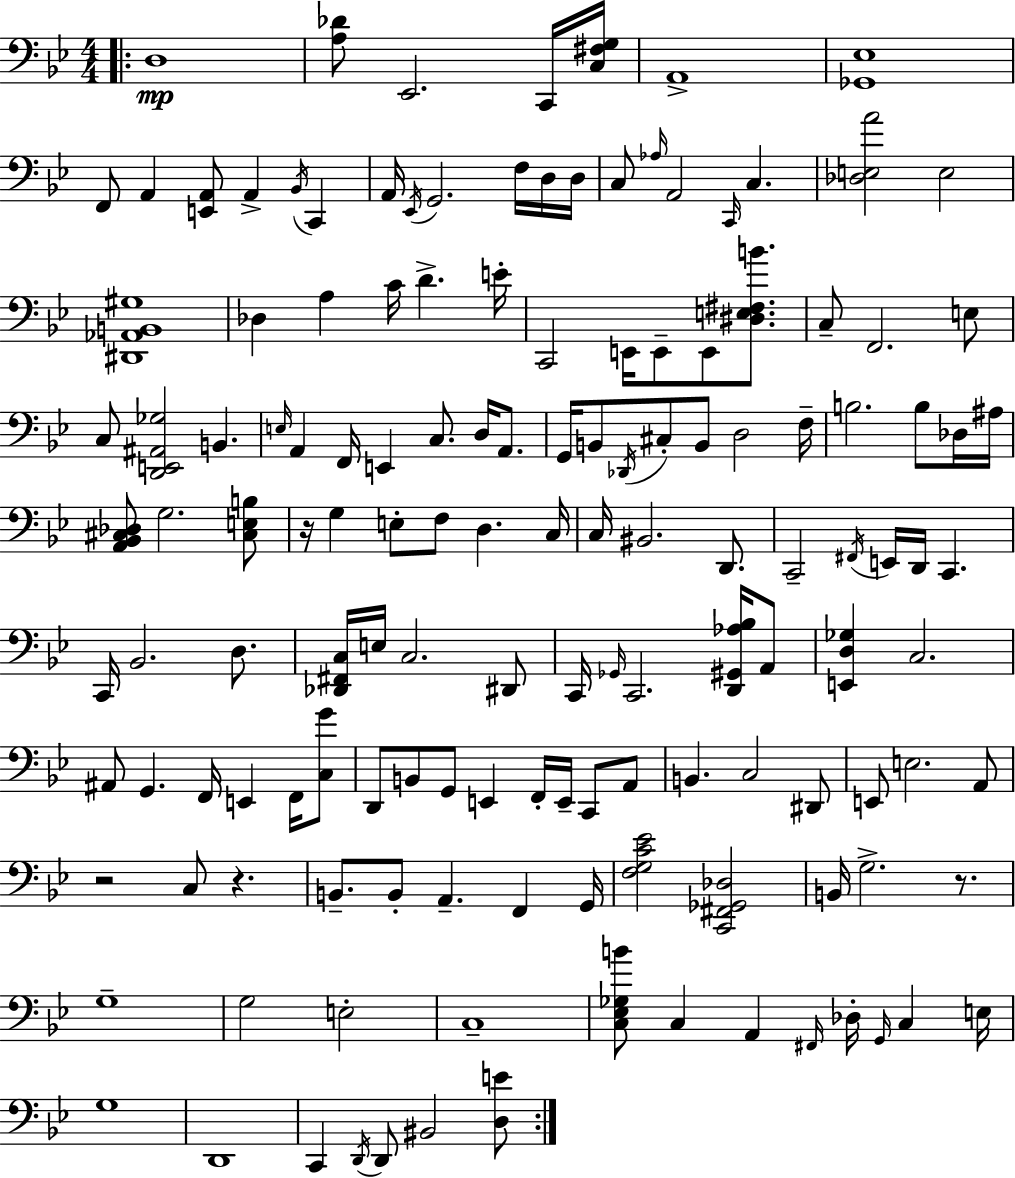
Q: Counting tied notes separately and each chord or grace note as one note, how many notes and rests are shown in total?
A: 144